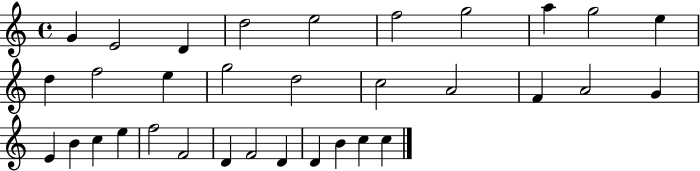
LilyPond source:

{
  \clef treble
  \time 4/4
  \defaultTimeSignature
  \key c \major
  g'4 e'2 d'4 | d''2 e''2 | f''2 g''2 | a''4 g''2 e''4 | \break d''4 f''2 e''4 | g''2 d''2 | c''2 a'2 | f'4 a'2 g'4 | \break e'4 b'4 c''4 e''4 | f''2 f'2 | d'4 f'2 d'4 | d'4 b'4 c''4 c''4 | \break \bar "|."
}